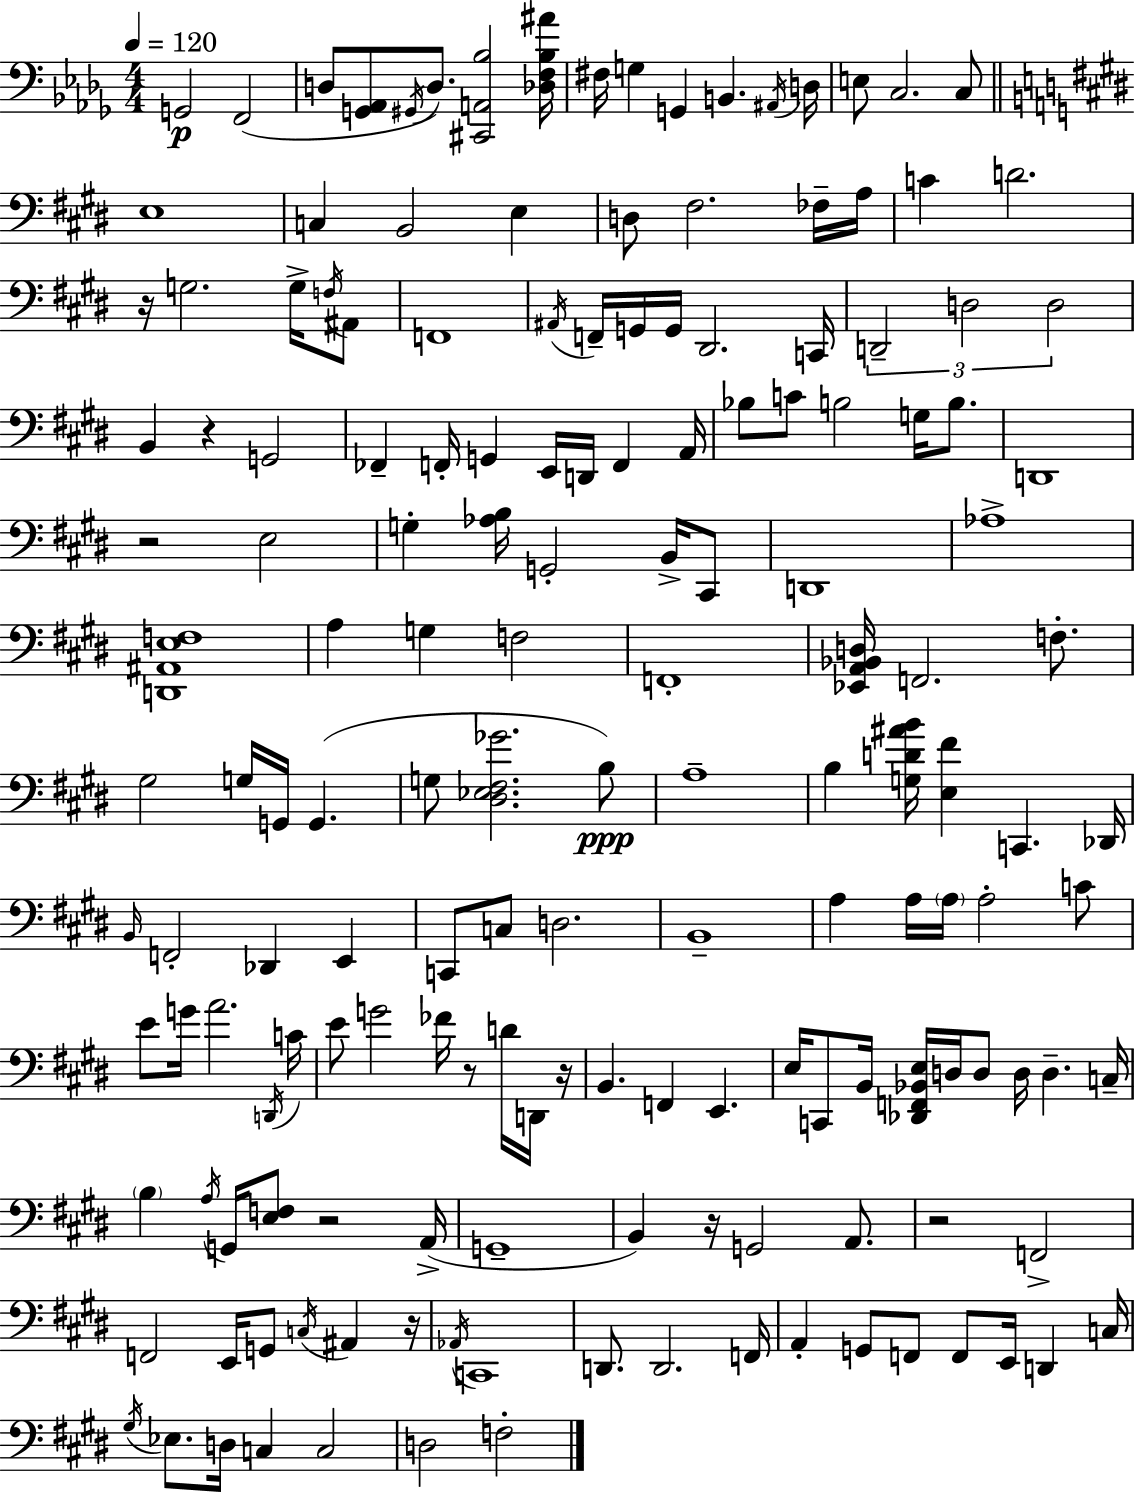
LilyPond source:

{
  \clef bass
  \numericTimeSignature
  \time 4/4
  \key bes \minor
  \tempo 4 = 120
  g,2\p f,2( | d8 <g, aes,>8 \acciaccatura { gis,16 } d8.) <cis, a, bes>2 <des f bes ais'>16 | fis16 g4 g,4 b,4. \acciaccatura { ais,16 } d16 | e8 c2. c8 | \break \bar "||" \break \key e \major e1 | c4 b,2 e4 | d8 fis2. fes16-- a16 | c'4 d'2. | \break r16 g2. g16-> \acciaccatura { f16 } ais,8 | f,1 | \acciaccatura { ais,16 } f,16-- g,16 g,16 dis,2. c,16 | \tuplet 3/2 { d,2-- d2 d2 } | \break b,4 r4 g,2 | fes,4-- f,16-. g,4 e,16 d,16 f,4 a,16 | bes8 c'8 b2 g16 b8. | d,1 | \break r2 e2 | g4-. <aes b>16 g,2-. b,16-> cis,8 | d,1 | aes1-> | \break <d, ais, e f>1 | a4 g4 f2 | f,1-. | <ees, a, bes, d>16 f,2. f8.-. | \break gis2 g16 g,16 g,4.( | g8 <dis ees fis ges'>2. b8\ppp) | a1-- | b4 <g d' ais' b'>16 <e fis'>4 c,4. des,16 | \break \grace { b,16 } f,2-. des,4 e,4 | c,8 c8 d2. | b,1-- | a4 a16 \parenthesize a16 a2-. c'8 | \break e'8 g'16 a'2. \acciaccatura { d,16 } c'16 | e'8 g'2 fes'16 r8 d'16 d,16 r16 | b,4. f,4 e,4. | e16 c,8 b,16 <des, f, bes, e>16 d16 d8 d16 d4.-- c16-- | \break \parenthesize b4 \acciaccatura { a16 } g,16 <e f>8 r2 a,16->( | g,1-- | b,4) r16 g,2 a,8. | r2 f,2-> | \break f,2 e,16 g,8 \acciaccatura { c16 } ais,4 r16 | \acciaccatura { aes,16 } c,1 | d,8. d,2. f,16 | a,4-. g,8 f,8 f,8 e,16 d,4 c16 | \break \acciaccatura { gis16 } ees8. d16 c4 c2 | d2 f2-. | \bar "|."
}